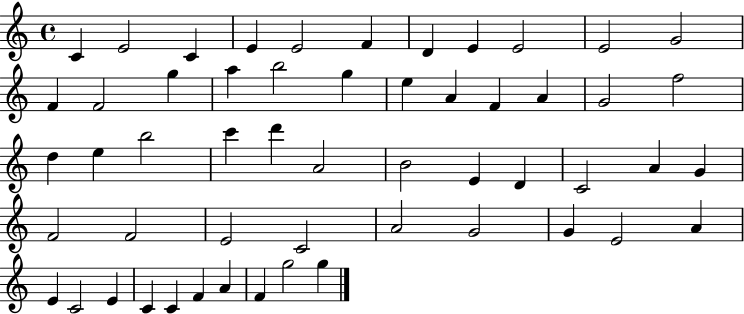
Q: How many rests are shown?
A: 0